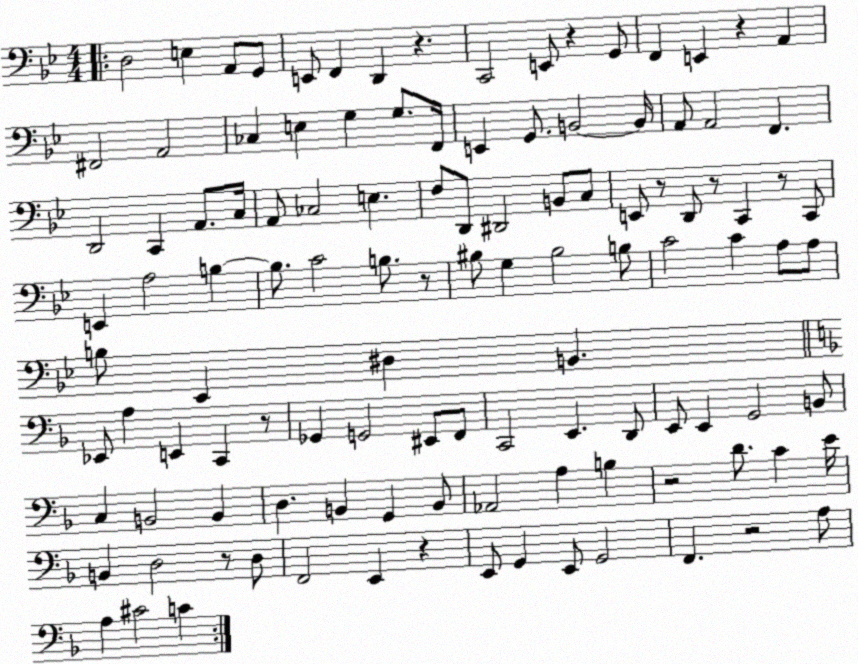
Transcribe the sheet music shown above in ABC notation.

X:1
T:
M:4/4
L:1/8
K:Bb clef=bass
|: D,4 =E,2 A,, G,, | =E,, F,,2 D,,2 z3 | C,,4 =E,, z2 G,, | F,,2 =E,,2 z2 A,,2 |
^F,,4 A,,4 | _C,2 =E,2 G,2 G,3/2 F,,/2 | =E,,2 G,,3/2 =B,,4- =B,,/2 | A,, A,,4 F,,3 |
D,,4 C,,2 A,,3/2 C,/2 | A,, _C,4 =E,3 | F, D,, ^D,,4 =B,, C, | =E,, z D,, z C,,2 z C,, |
=E,,2 A,4 =B,2- | =B,3/2 C4 =B,3/2 z | ^B, G,2 ^B,4 =B, | C4 C2 A, A, |
=B, E,,2 ^D,2 =B,,3 ||
K:Dm clef=bass
_E,, A,2 =E,,2 C,,2 z | _G,,2 =G,,4 ^E,, F,, | C,,4 E,,3 D,, | E,, E,,2 G,,4 =B,, |
C,2 =B,,4 =B,,2 | D,3 =B,,2 G,,2 =B,, | _A,,4 =A,2 =B,2 | z4 D3/2 C2 E/2 |
=B,,2 D,4 z D, | F,,4 E,,2 z2 | E,, G,,2 E,, G,,4 | F,,3 z4 A, |
A,2 ^C4 =C2 :|